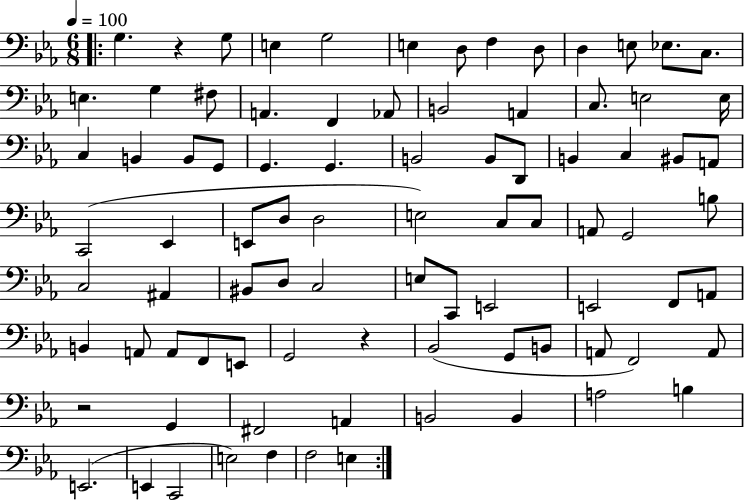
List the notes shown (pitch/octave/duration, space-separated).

G3/q. R/q G3/e E3/q G3/h E3/q D3/e F3/q D3/e D3/q E3/e Eb3/e. C3/e. E3/q. G3/q F#3/e A2/q. F2/q Ab2/e B2/h A2/q C3/e. E3/h E3/s C3/q B2/q B2/e G2/e G2/q. G2/q. B2/h B2/e D2/e B2/q C3/q B#2/e A2/e C2/h Eb2/q E2/e D3/e D3/h E3/h C3/e C3/e A2/e G2/h B3/e C3/h A#2/q B#2/e D3/e C3/h E3/e C2/e E2/h E2/h F2/e A2/e B2/q A2/e A2/e F2/e E2/e G2/h R/q Bb2/h G2/e B2/e A2/e F2/h A2/e R/h G2/q F#2/h A2/q B2/h B2/q A3/h B3/q E2/h. E2/q C2/h E3/h F3/q F3/h E3/q